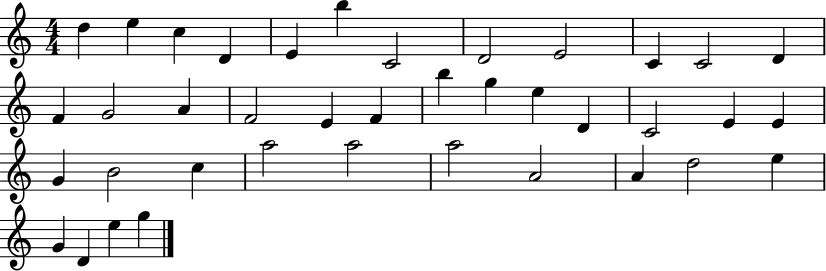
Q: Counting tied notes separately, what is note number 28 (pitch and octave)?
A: C5